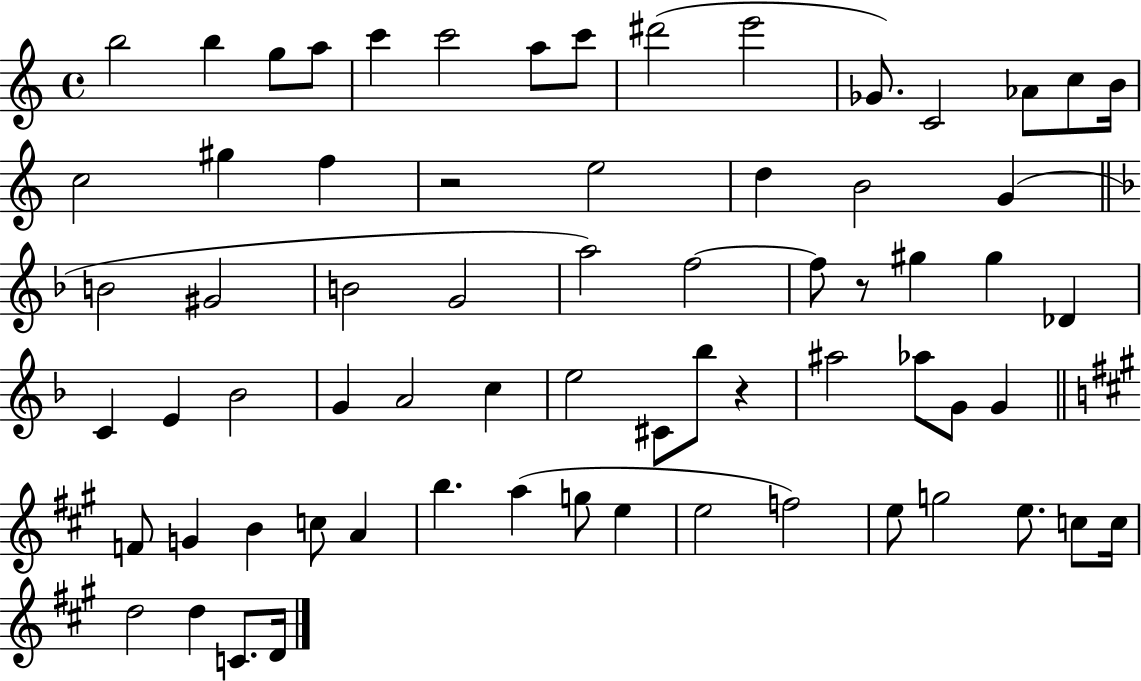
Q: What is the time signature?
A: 4/4